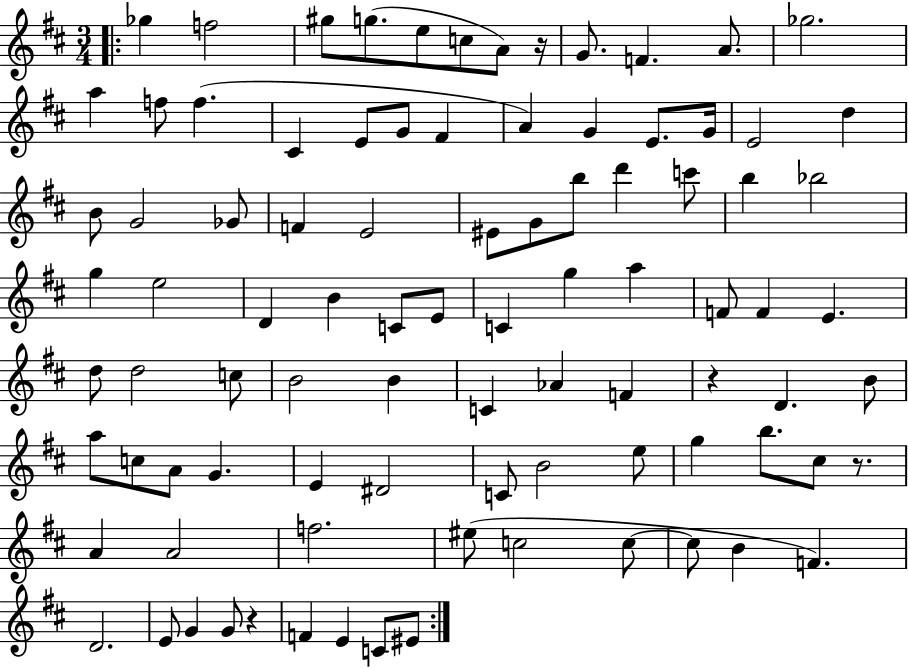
{
  \clef treble
  \numericTimeSignature
  \time 3/4
  \key d \major
  \repeat volta 2 { \bar ".|:" ges''4 f''2 | gis''8 g''8.( e''8 c''8 a'8) r16 | g'8. f'4. a'8. | ges''2. | \break a''4 f''8 f''4.( | cis'4 e'8 g'8 fis'4 | a'4) g'4 e'8. g'16 | e'2 d''4 | \break b'8 g'2 ges'8 | f'4 e'2 | eis'8 g'8 b''8 d'''4 c'''8 | b''4 bes''2 | \break g''4 e''2 | d'4 b'4 c'8 e'8 | c'4 g''4 a''4 | f'8 f'4 e'4. | \break d''8 d''2 c''8 | b'2 b'4 | c'4 aes'4 f'4 | r4 d'4. b'8 | \break a''8 c''8 a'8 g'4. | e'4 dis'2 | c'8 b'2 e''8 | g''4 b''8. cis''8 r8. | \break a'4 a'2 | f''2. | eis''8( c''2 c''8~ | c''8 b'4 f'4.) | \break d'2. | e'8 g'4 g'8 r4 | f'4 e'4 c'8 eis'8 | }
}